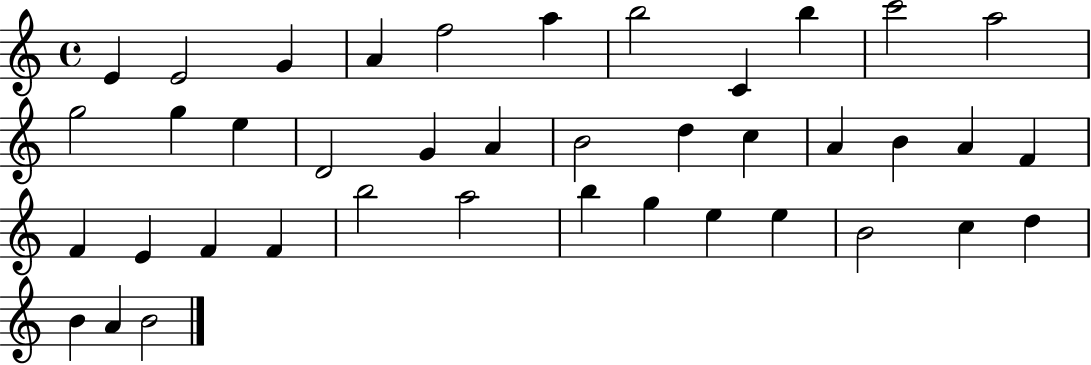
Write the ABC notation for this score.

X:1
T:
M:C
L:1/8
K:C
E2 E4 G2 | A2 f4 a2 | b4 C2 b2 | c'4 a4 |
g4 g2 e2 | D4 G2 A2 | B4 d2 c2 | A2 B2 A2 F2 |
F2 E2 F2 F2 | b4 a4 | b2 g2 e2 e2 | B4 c2 d2 |
B2 A2 B4 |]